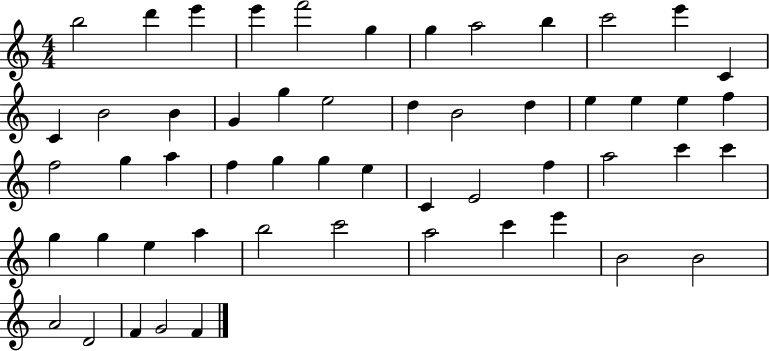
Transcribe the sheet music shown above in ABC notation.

X:1
T:
M:4/4
L:1/8
K:C
b4 d'2 e'2 | e'2 f'4 g2 | g2 a4 b2 | c'4 e'2 C2 |
C2 B4 B2 | G2 g2 e4 | d2 B4 d2 | e2 e2 e2 f2 |
f4 g2 a2 | f2 g2 g2 e2 | C2 E4 f2 | a4 c'2 c'2 |
g2 g2 e2 a2 | b4 c'4 | a4 c'2 e'2 | B4 B4 |
A4 D4 | F2 G4 F2 |]